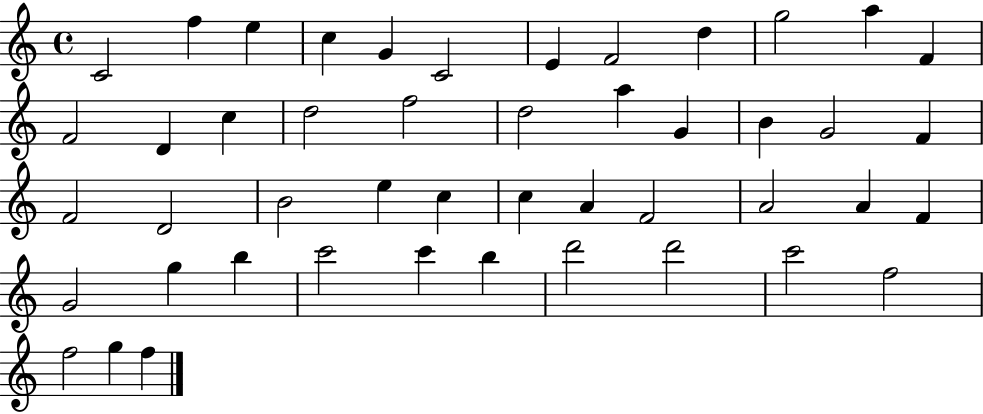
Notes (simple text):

C4/h F5/q E5/q C5/q G4/q C4/h E4/q F4/h D5/q G5/h A5/q F4/q F4/h D4/q C5/q D5/h F5/h D5/h A5/q G4/q B4/q G4/h F4/q F4/h D4/h B4/h E5/q C5/q C5/q A4/q F4/h A4/h A4/q F4/q G4/h G5/q B5/q C6/h C6/q B5/q D6/h D6/h C6/h F5/h F5/h G5/q F5/q